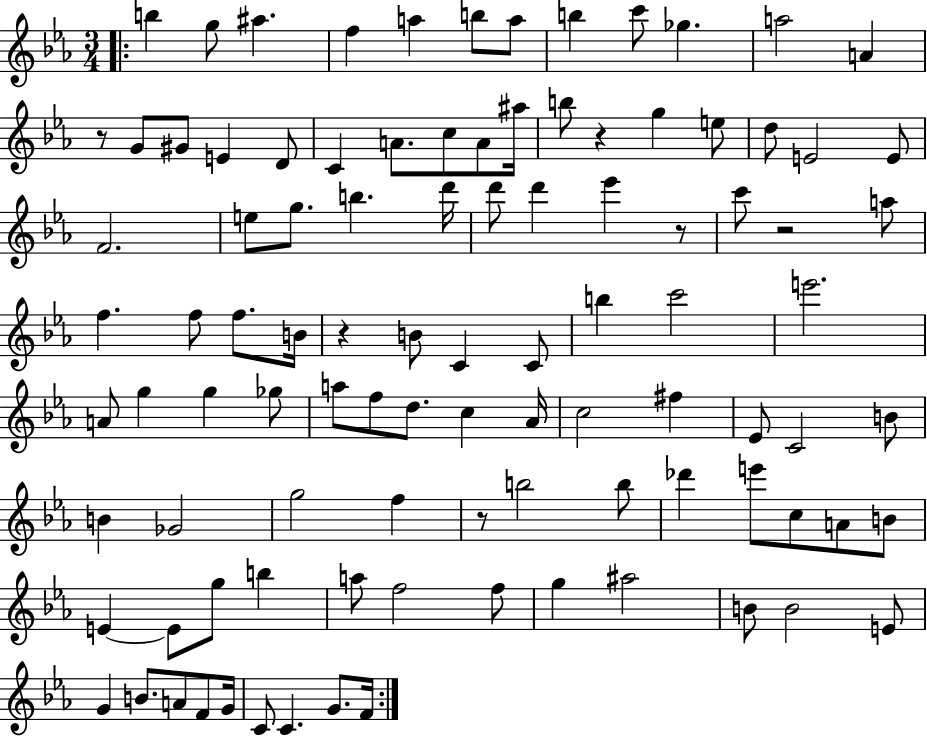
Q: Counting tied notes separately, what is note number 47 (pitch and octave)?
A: E6